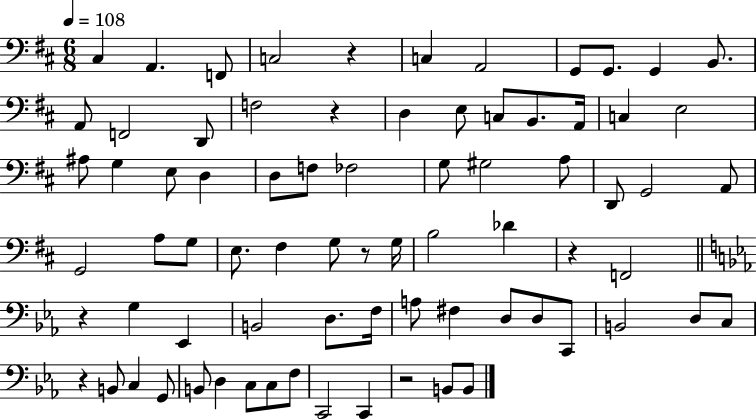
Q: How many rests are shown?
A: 7